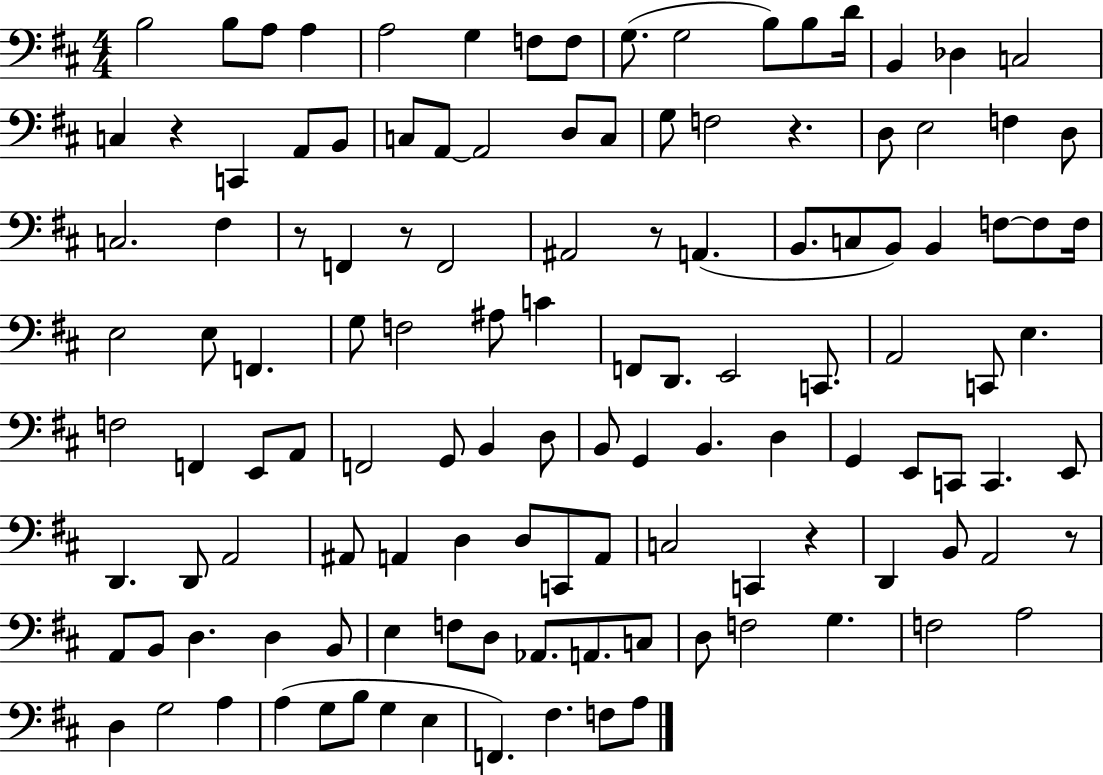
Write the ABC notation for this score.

X:1
T:
M:4/4
L:1/8
K:D clef=bass
B,4 B, A, A,2 | A,4 G,2 =F, =F, | (G,3/2 G,4 B,) B, D/2 | B,,2 _D,2 =C,4 |
=C,2 z2 =C,,2 A,, B,, | =C, A,,- A,,4 D, =C, | G, =F,4 z3 | D, E,4 =F,2 D, |
=C,6 F,2 | z =F,,2 z =F,,4 | ^A,,4 z (=A,,3 | B,,3/2 =C, B,,) B,,2 =F,- =F, =F,/2 |
E,4 E, =F,,3 | G, =F,4 ^A, =C2 | =F,, D,,3/2 E,,4 =C,,3/2 | A,,4 =C,, E,3 |
=F,4 =F,,2 E,, A,, | =F,,4 G,, B,,2 D, | B,, G,,2 B,,3 D,2 | G,,2 E,, =C,, =C,,3 E,, |
D,,3 D,, A,,4 | ^A,, =A,,2 D,2 D, =C,, =A,, | =C,4 =C,,2 z2 | D,,2 B,, A,,4 z |
A,, B,, D,3 D,2 B,, | E,2 =F, D, _A,,3/2 =A,,3/2 =C, | D, =F,4 G,3 | =F,4 A,4 |
D,2 G,4 A,2 | (A,2 G, B, G,2 E,2 | =F,,3) ^F,3 =F, A, |]